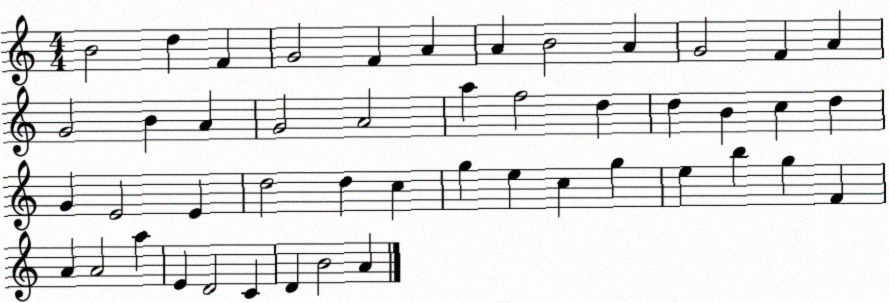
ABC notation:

X:1
T:
M:4/4
L:1/8
K:C
B4 d2 F2 | G4 F2 A2 | A2 B4 A2 | G4 F2 A2 |
G4 B2 A2 | G4 A4 | a2 f4 d2 | d2 B2 c2 d2 |
G2 E4 E2 | d4 d2 c2 | g2 e2 c2 g2 | e2 b2 g2 F2 |
A2 A4 a2 | E2 D4 C2 | D2 B4 A2 |]